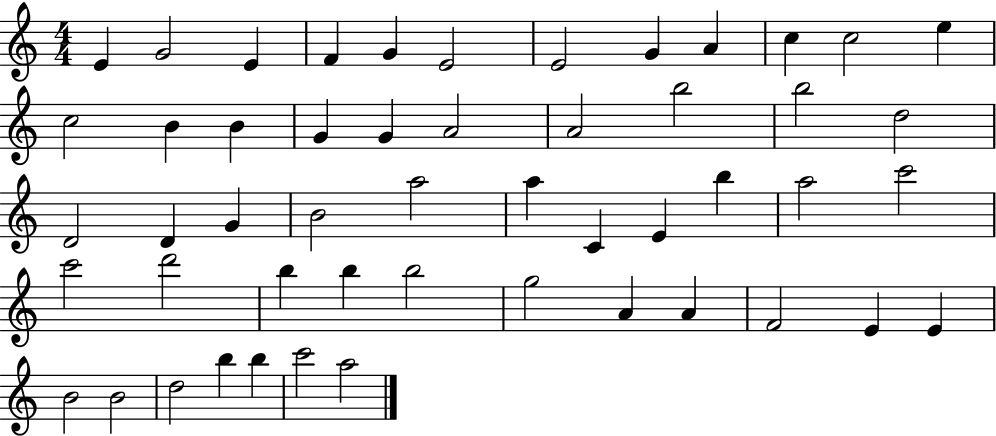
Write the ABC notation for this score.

X:1
T:
M:4/4
L:1/8
K:C
E2 G4 E2 | F2 G2 E4 | E4 G2 A2 | c2 c4 e2 |
c4 B2 B2 | G2 G2 A4 | A4 b4 | b4 d4 |
D4 D2 G2 | B4 a4 | a2 C2 E2 b2 | a4 c'4 |
c'4 d'4 | b2 b2 b4 | g4 A2 A2 | F4 E2 E2 |
B4 B4 | d4 b2 b2 | c'4 a4 |]